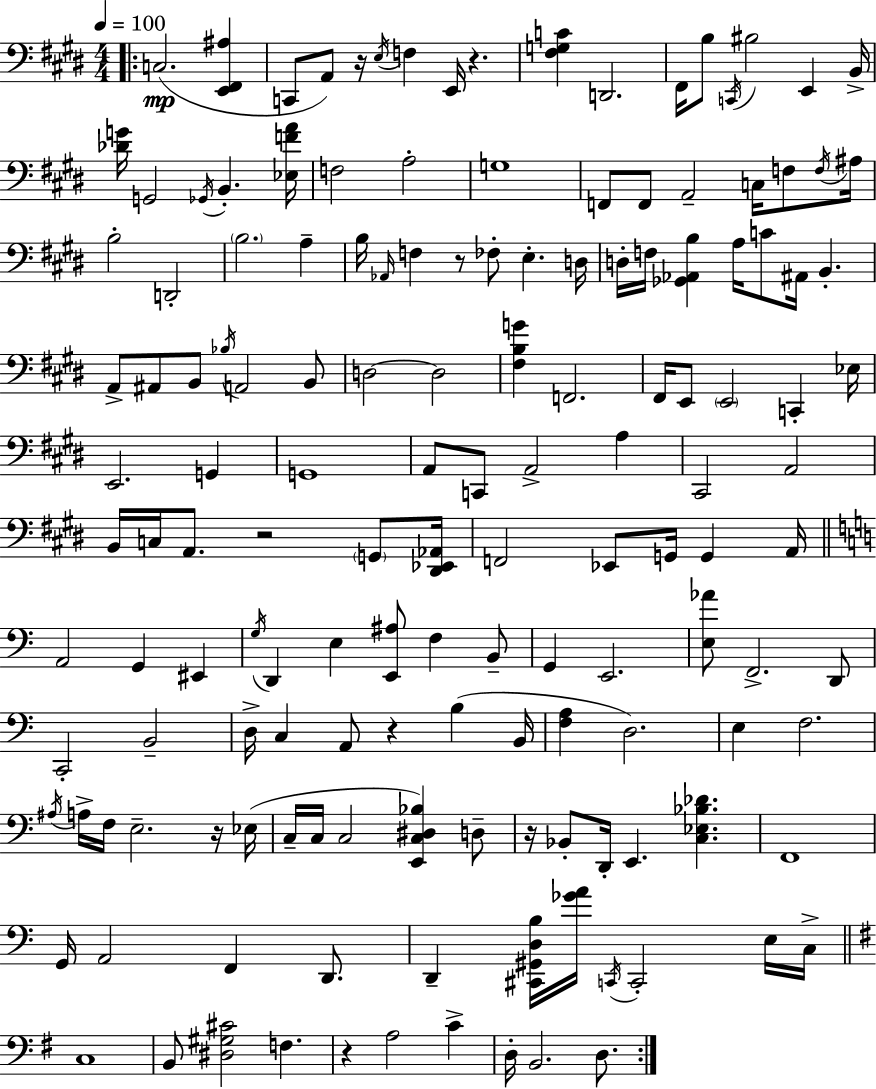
X:1
T:
M:4/4
L:1/8
Q:1/4=100
K:E clef=bass
|: (!mp!=C,6 [E,,F,,^A,]2 | =C,, A,,) z/2 {/E,/2} =F,2 E,,/2 z3 | [F,=G,=C]2 =D,,6 | F,,/2 B, {/=C,,/2} ^B,4 E,,2 !accent!=B,,/2 |
[_D=G]/2 =G,,4 {/_G,,/2} .B,,3 [_E,=FA]/2 | =F,4 .A,4 | =G,8 | =F,, =F,, !tenuto!A,,4 =C,/2 =F, {/=F,/2} ^A,/2 |
.B,4 .=D,,4 | B,6 !tenuto!A,2 | B,/2 {_A,,/2} =F,2 z ._F, .E,3 =D,/2 | .=D,/2 =F,/2 [_G,,_A,,B,]2 =A,/2 =C ^A,,/2 .B,,3 |
!accent!A,, ^A,, B,, {/_B,/2} =A,,4 =B,, | =D,4- =D,4 | [F,B,=G]2 =F,,6 | F,,/2 E,, E,,4 .=C,,2 _E,/2 |
E,,6 =G,,2 | =G,,8 | A,, =C,, !accent!A,,4 A,2 | C,,4 A,,4 |
B,,/2 =C,/2 A,,3/2 z4 =G,, [D,,_E,,_A,,]/2 | =F,,4 _E,, =G,,/2 =G,,2 A,,/2 ||
K:C clef=bass
A,,4 G,,2 ^E,,2 | {/G,/2} D,,2 E,2 [E,,^A,] F,2 !tenuto!B,, | G,,2 E,,6 | [E,_A] !accent!F,,6 D,, |
.C,,4 !tenuto!B,,4 | !accent!D,/2 C,2 A,, z2 (B,2 B,,/2 | [F,A,]2 D,6) | E,2 F,6 |
{/^A,/2} !accent!=A,/2 F,/2 !tenuto!E,6 z/2 (_E,/2 | !tenuto!C,/2 C,/2 C,4 [E,,C,^D,_B,]2) !tenuto!=D, | z/2 ._B,, .D,,/2 E,,3 [C,_E,_B,_D]3 | F,,8 |
G,,/2 A,,4 F,,2 D,,3/2 | !tenuto!D,,2 [^C,,^G,,D,B,]/2 [_GA]/2 {/=C,,/2} .=C,,4 E,/2 !accent!=C,/2 ||
K:G clef=bass
C,8 | B,, [^D,^G,^C]4 =F,3 | z2 A,4 !accent!C2 | .D,/2 B,,6 D,3/2 :|